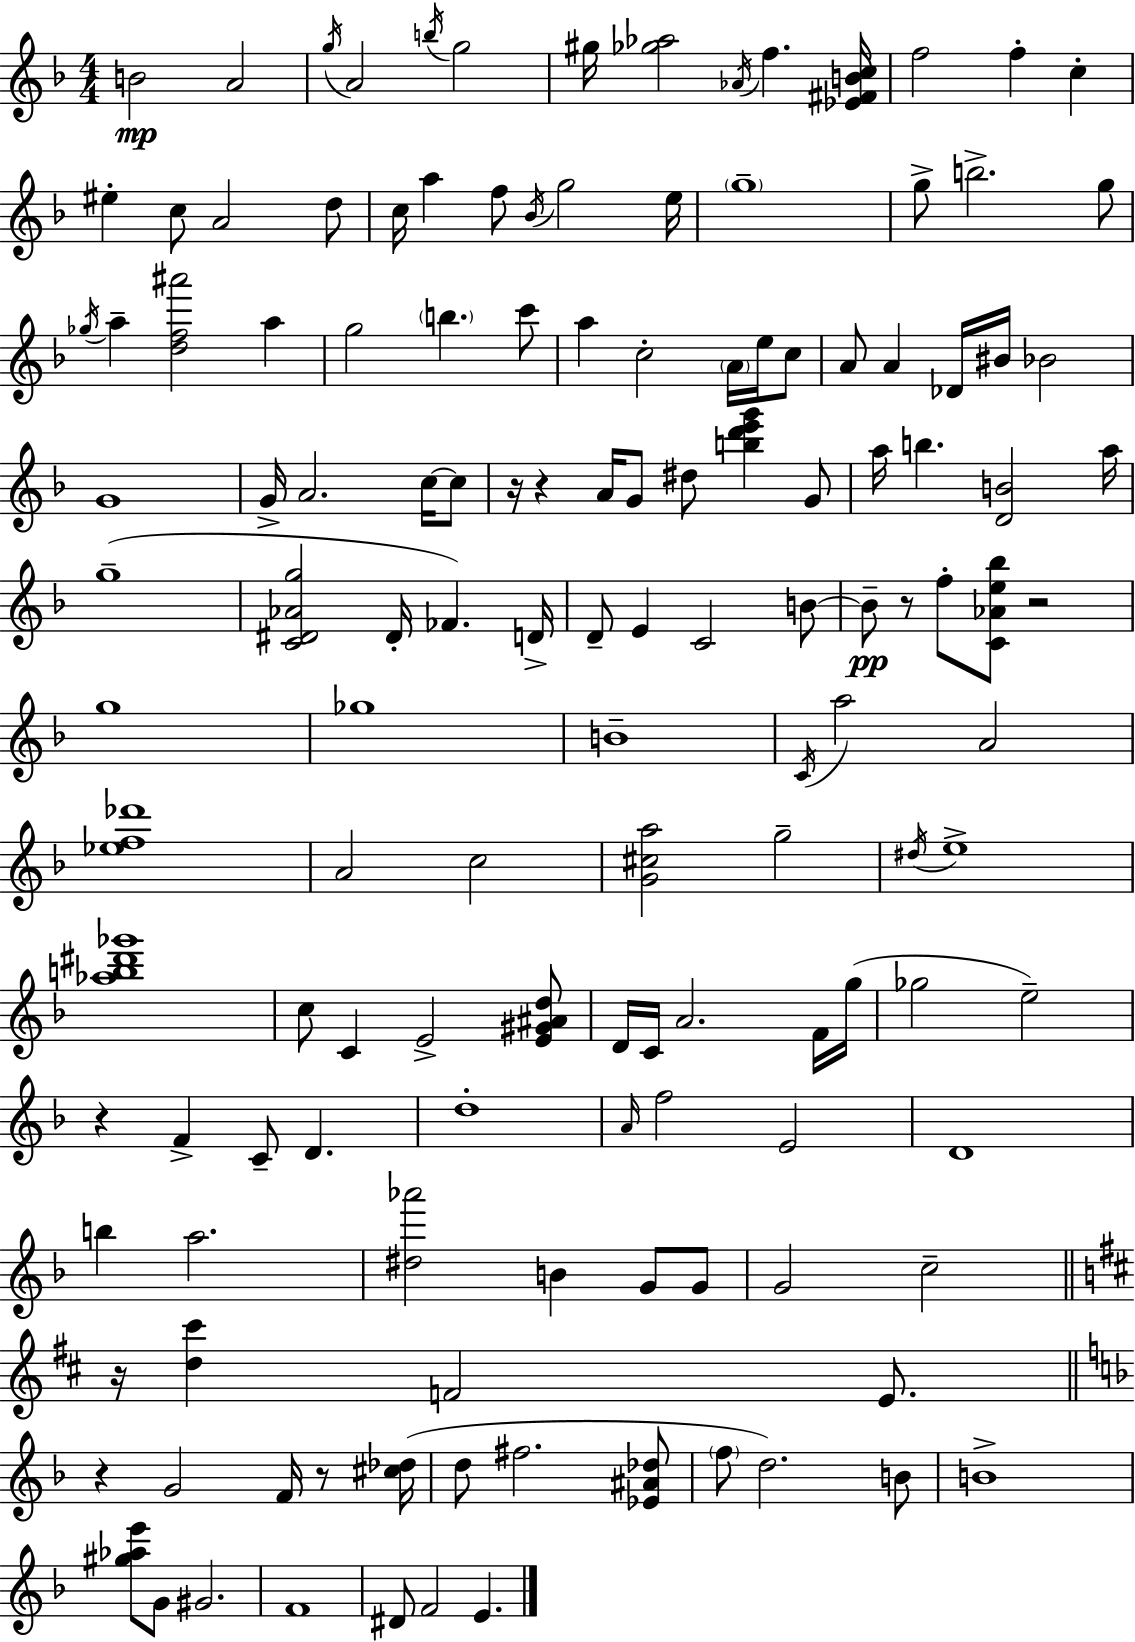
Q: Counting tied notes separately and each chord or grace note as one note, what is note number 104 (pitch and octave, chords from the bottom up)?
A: D4